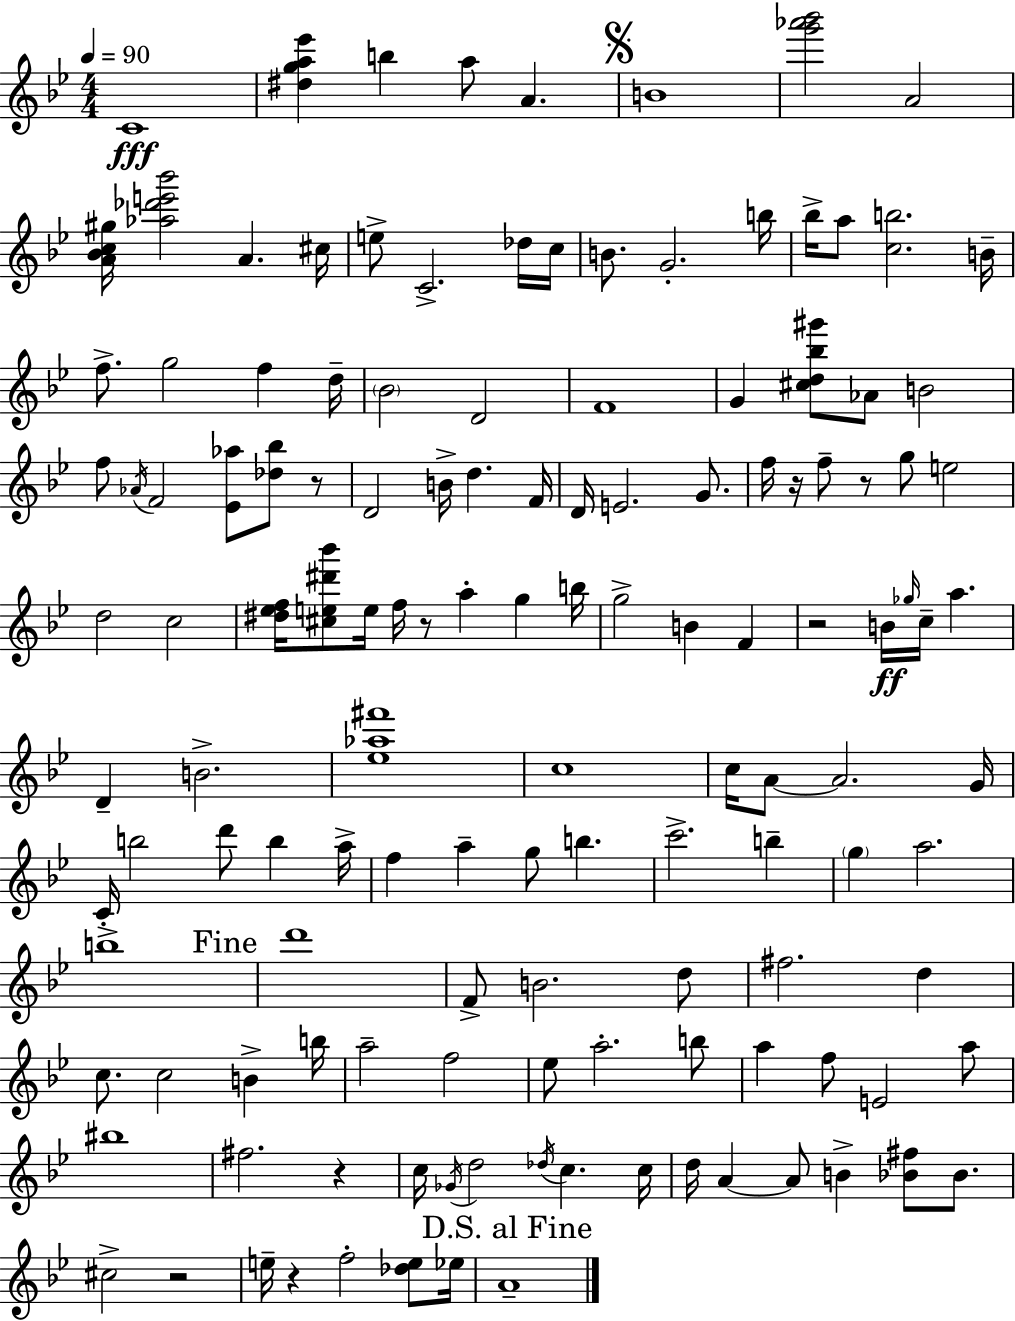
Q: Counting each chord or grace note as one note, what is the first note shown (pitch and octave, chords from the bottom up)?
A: C4